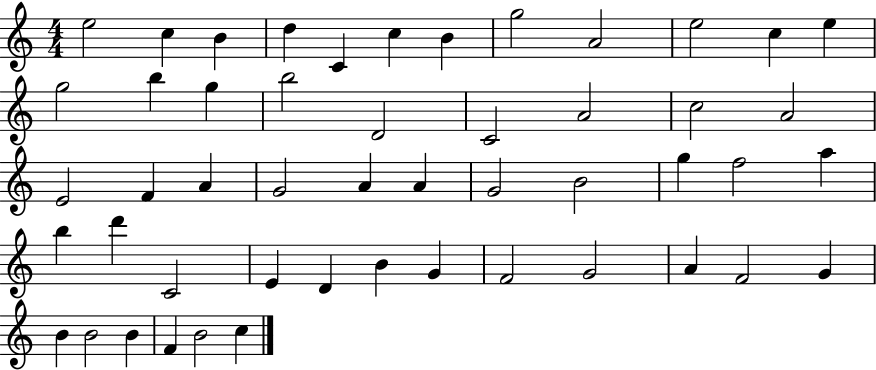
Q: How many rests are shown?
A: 0